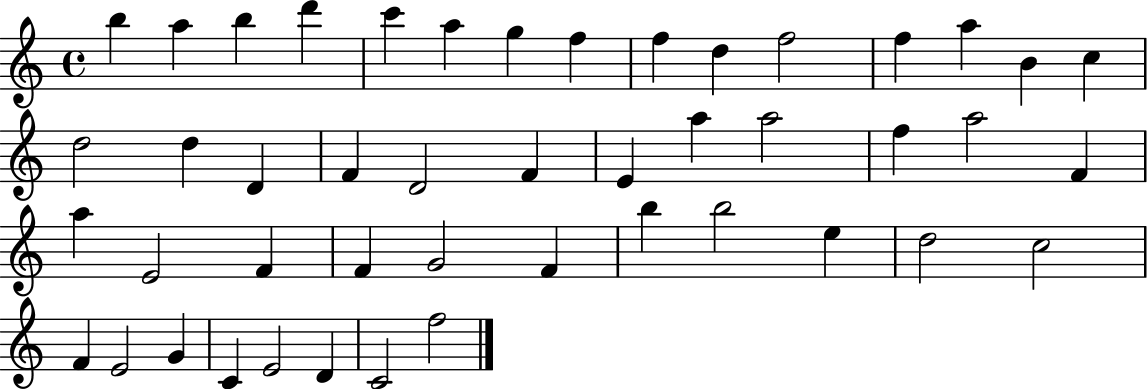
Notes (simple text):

B5/q A5/q B5/q D6/q C6/q A5/q G5/q F5/q F5/q D5/q F5/h F5/q A5/q B4/q C5/q D5/h D5/q D4/q F4/q D4/h F4/q E4/q A5/q A5/h F5/q A5/h F4/q A5/q E4/h F4/q F4/q G4/h F4/q B5/q B5/h E5/q D5/h C5/h F4/q E4/h G4/q C4/q E4/h D4/q C4/h F5/h